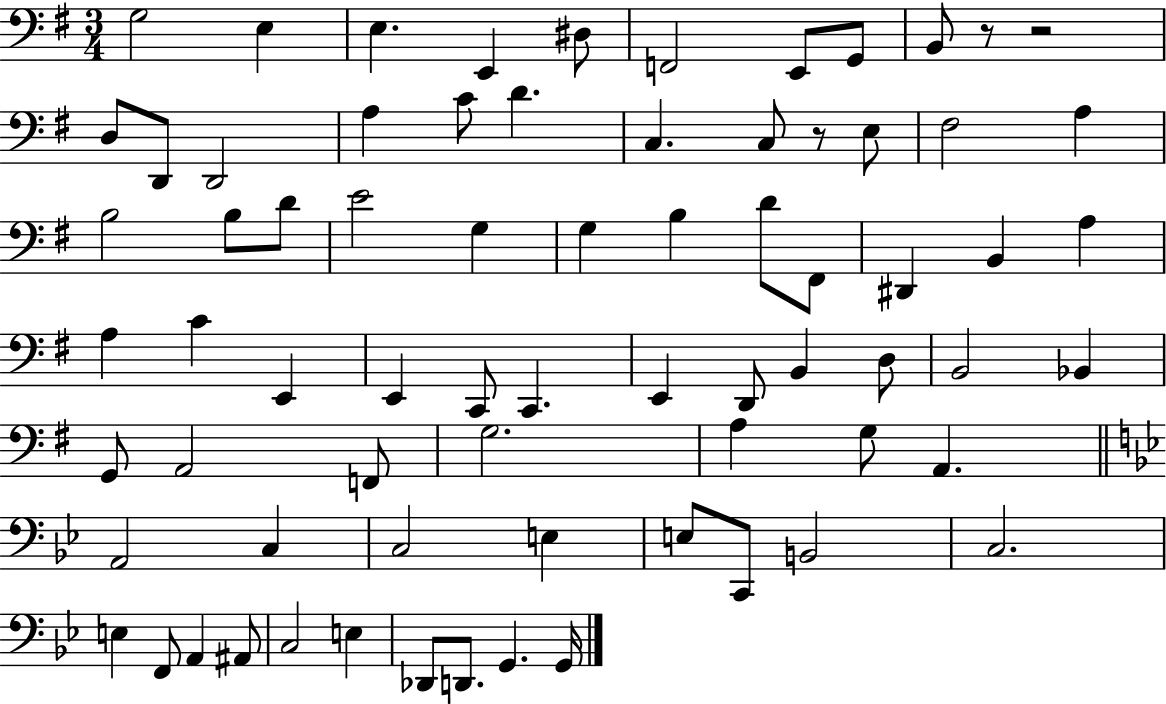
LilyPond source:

{
  \clef bass
  \numericTimeSignature
  \time 3/4
  \key g \major
  g2 e4 | e4. e,4 dis8 | f,2 e,8 g,8 | b,8 r8 r2 | \break d8 d,8 d,2 | a4 c'8 d'4. | c4. c8 r8 e8 | fis2 a4 | \break b2 b8 d'8 | e'2 g4 | g4 b4 d'8 fis,8 | dis,4 b,4 a4 | \break a4 c'4 e,4 | e,4 c,8 c,4. | e,4 d,8 b,4 d8 | b,2 bes,4 | \break g,8 a,2 f,8 | g2. | a4 g8 a,4. | \bar "||" \break \key bes \major a,2 c4 | c2 e4 | e8 c,8 b,2 | c2. | \break e4 f,8 a,4 ais,8 | c2 e4 | des,8 d,8. g,4. g,16 | \bar "|."
}